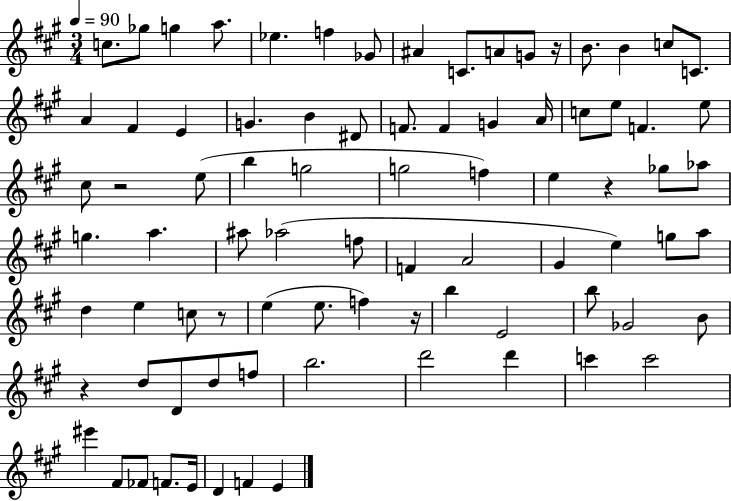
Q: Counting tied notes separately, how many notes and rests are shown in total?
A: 83